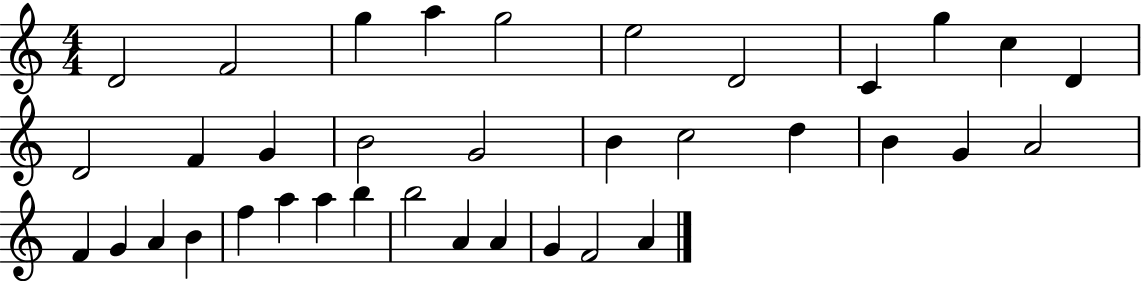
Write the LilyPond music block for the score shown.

{
  \clef treble
  \numericTimeSignature
  \time 4/4
  \key c \major
  d'2 f'2 | g''4 a''4 g''2 | e''2 d'2 | c'4 g''4 c''4 d'4 | \break d'2 f'4 g'4 | b'2 g'2 | b'4 c''2 d''4 | b'4 g'4 a'2 | \break f'4 g'4 a'4 b'4 | f''4 a''4 a''4 b''4 | b''2 a'4 a'4 | g'4 f'2 a'4 | \break \bar "|."
}